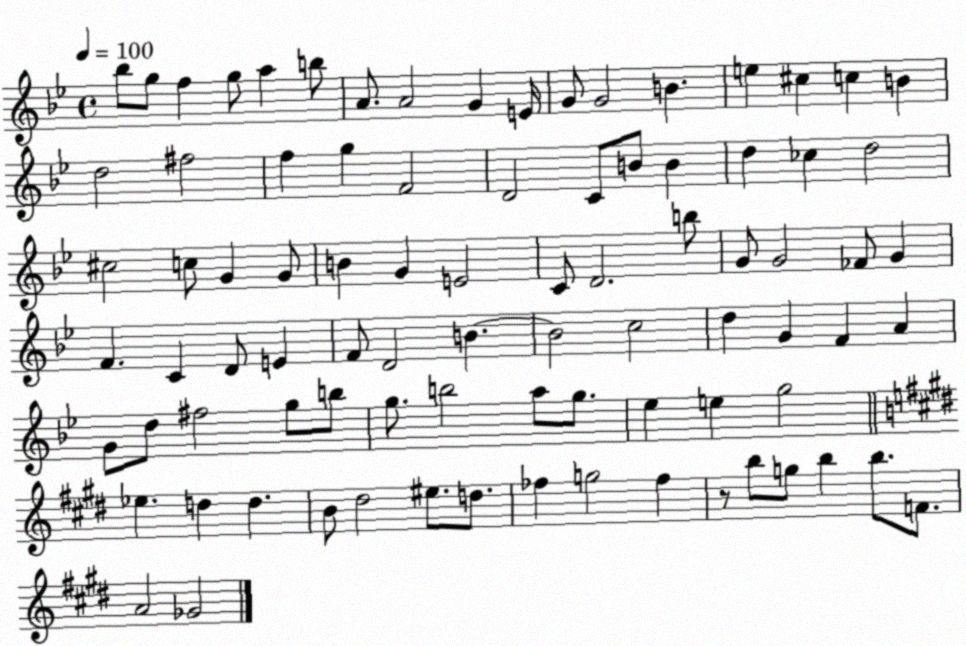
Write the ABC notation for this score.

X:1
T:
M:C
L:1/8
Q:1/4=100
K:Bb
b g f2 g a2 =b | A3/2 A4 G2 =E/2 | G G4 =B3 | =e2 ^c2 =c2 =B2 |
d4 ^f4 | f2 g2 F4 | D4 C =B =B2 | d2 _c2 d4 |
^c4 =c G2 G | =B2 G2 =E4 | C D6 =b | G G4 _F G2 |
F3 C2 D =E2 | F D4 =B3- | =B4 c4 | d2 G2 F2 A2 |
G d ^f4 g =b | g3/2 =b4 a g3/2 | e2 =e2 g4 ||
K:E
_e3 =d2 =d3 | B d4 ^e3/2 =d3/2 | _f2 =g4 _f2 | z b =g b2 b3/2 =F3/2 |
A4 _G4 |]